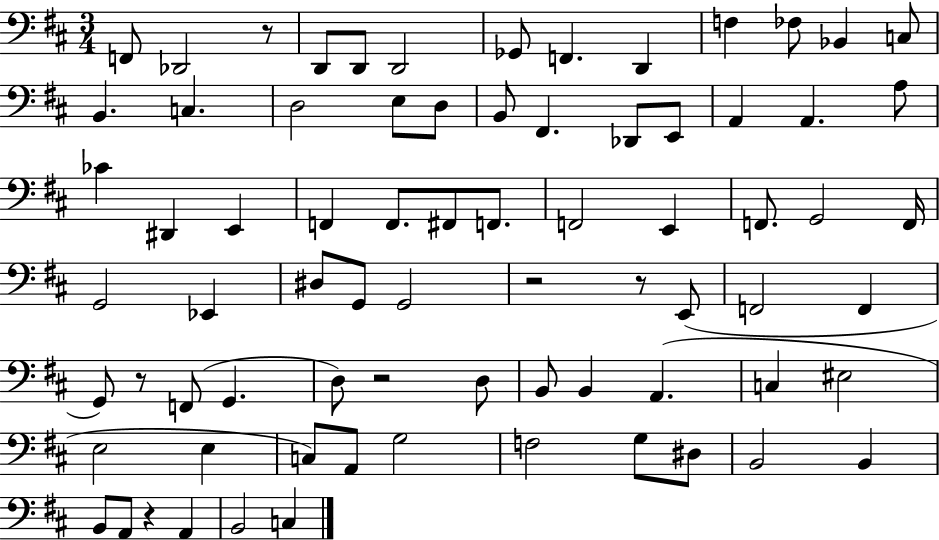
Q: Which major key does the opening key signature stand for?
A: D major